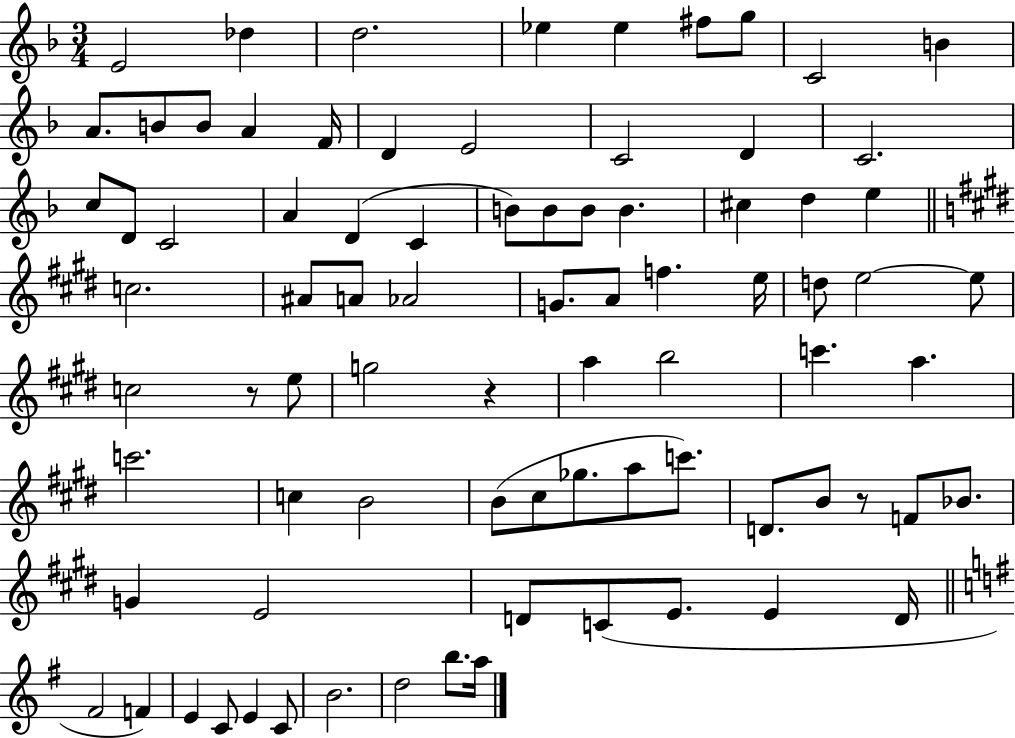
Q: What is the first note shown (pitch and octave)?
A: E4